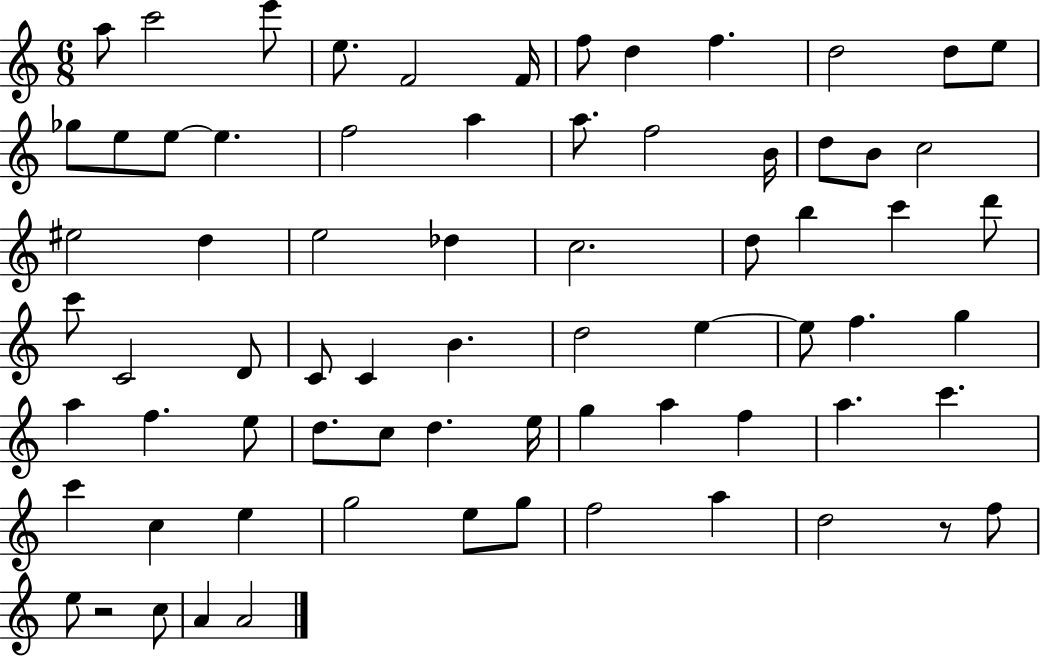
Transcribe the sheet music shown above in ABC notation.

X:1
T:
M:6/8
L:1/8
K:C
a c'4 e' | e3/2 F4 F/2 | f d2 f3 | d4 d e |
_g e e- e3 | f4 a2 | a3/2 f4 B/2 | d B c4 |
^e4 d2 | e4 _d2 | c6 | d b2 c'2 d' |
c' C4 D | C C2 B3 | d4 e2- | e f3 g2 |
a2 f3 e | d3/2 c d3 e/2 | g2 a2 f2 | a3 c'3 |
c'2 c2 e2 | g4 e g | f4 a2 | d4 z f |
e z4 c | A2 A4 |]